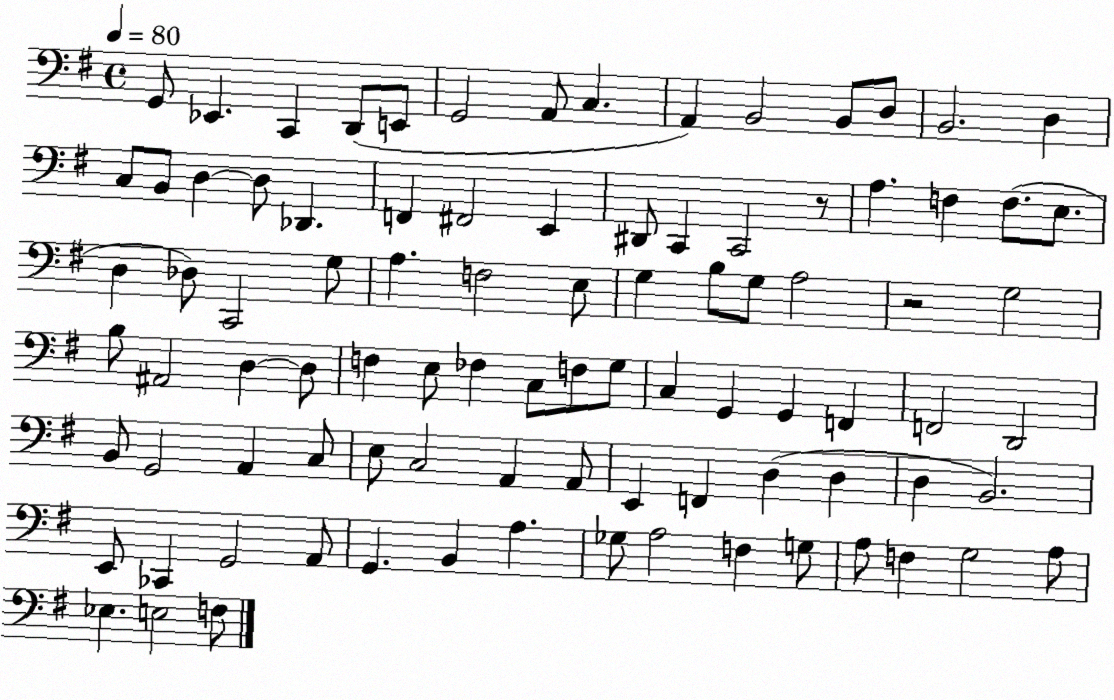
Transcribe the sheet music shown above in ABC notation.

X:1
T:
M:C
L:1/8
Q:1/4=80
K:G clef=bass
G,, _E,,3 C,,2 (D,, =E,, | G,,4 A,, C,3 | A,,2) B,,4 B,, D, | B,,6 D,2 |
C, B,, D,2- D, _D,,3 | =F,,2 ^F,,4 E,,2 | ^D,, C,,2 C,,4 z | A,3 =F,2 (=F,3/2 E,3/2 |
D,2 _D,) C,,4 G, | A,3 =F,4 E, | G,2 B, G, A,4 | z4 G,4 |
B, ^A,,4 D,2- D, | =F,2 E, _F,2 C, =F, G, | C,2 G,,2 G,,2 =F,,2 | =F,,4 D,,4 |
B,, G,,4 A,,2 C, | E, C,4 A,,2 A,, | E,,2 =F,,2 (D,2 D,2 | D,2 B,,6) |
E,, _C,,2 G,,4 A,, | G,,3 B,,2 A,3 | _G, A,4 =F,2 =G, | A, =F,2 G,4 A, |
_E,3 =E,4 =F, |]